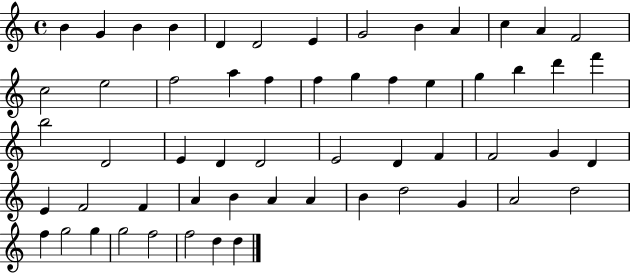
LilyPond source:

{
  \clef treble
  \time 4/4
  \defaultTimeSignature
  \key c \major
  b'4 g'4 b'4 b'4 | d'4 d'2 e'4 | g'2 b'4 a'4 | c''4 a'4 f'2 | \break c''2 e''2 | f''2 a''4 f''4 | f''4 g''4 f''4 e''4 | g''4 b''4 d'''4 f'''4 | \break b''2 d'2 | e'4 d'4 d'2 | e'2 d'4 f'4 | f'2 g'4 d'4 | \break e'4 f'2 f'4 | a'4 b'4 a'4 a'4 | b'4 d''2 g'4 | a'2 d''2 | \break f''4 g''2 g''4 | g''2 f''2 | f''2 d''4 d''4 | \bar "|."
}